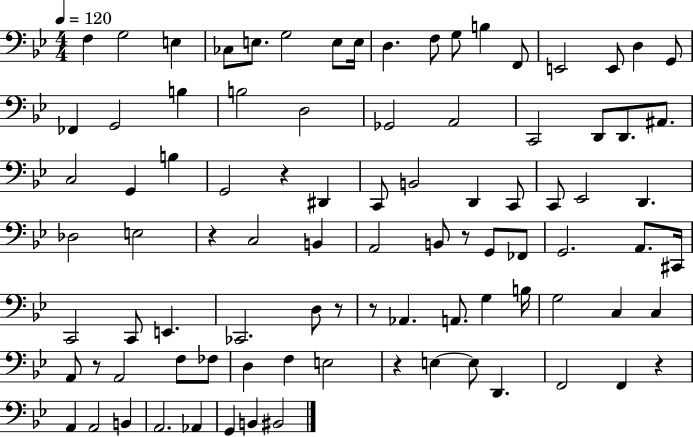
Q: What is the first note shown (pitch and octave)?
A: F3